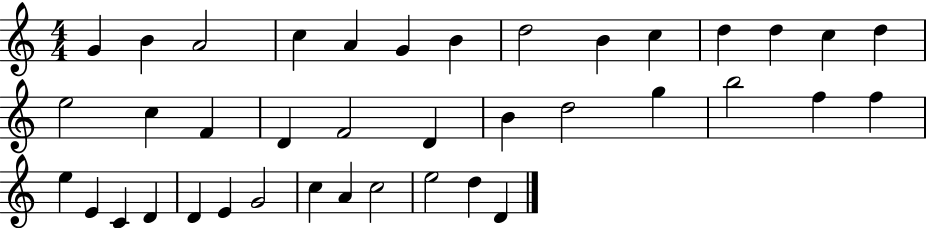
G4/q B4/q A4/h C5/q A4/q G4/q B4/q D5/h B4/q C5/q D5/q D5/q C5/q D5/q E5/h C5/q F4/q D4/q F4/h D4/q B4/q D5/h G5/q B5/h F5/q F5/q E5/q E4/q C4/q D4/q D4/q E4/q G4/h C5/q A4/q C5/h E5/h D5/q D4/q